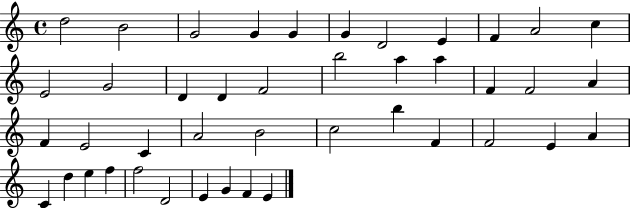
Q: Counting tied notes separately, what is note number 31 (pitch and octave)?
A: F4